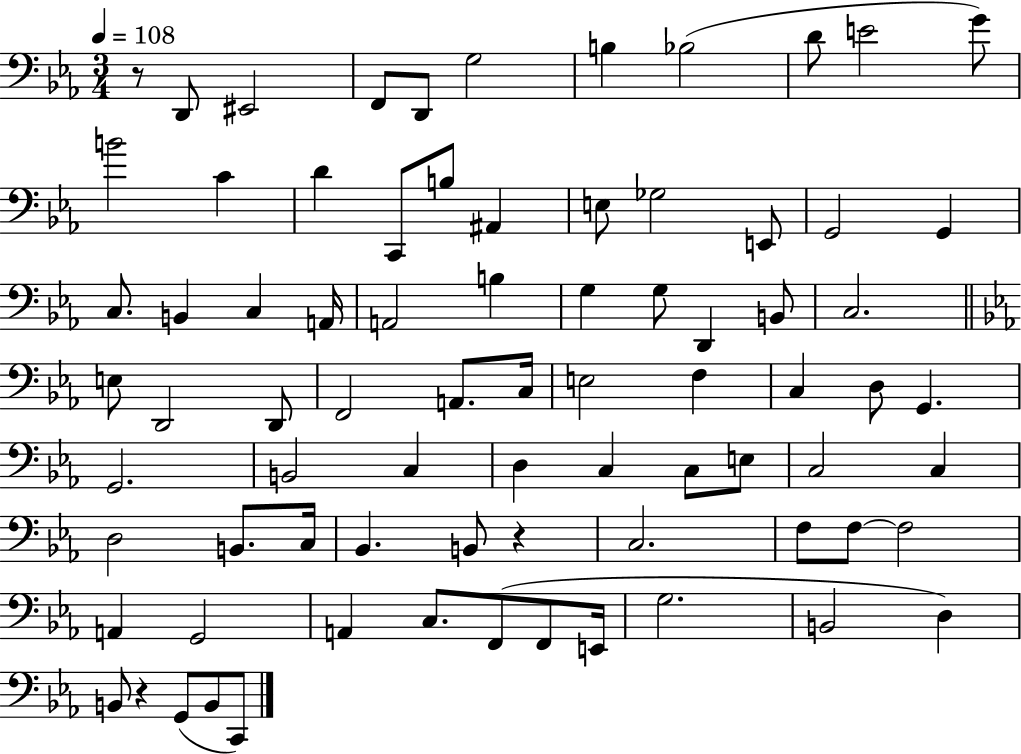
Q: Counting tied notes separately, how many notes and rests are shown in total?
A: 78